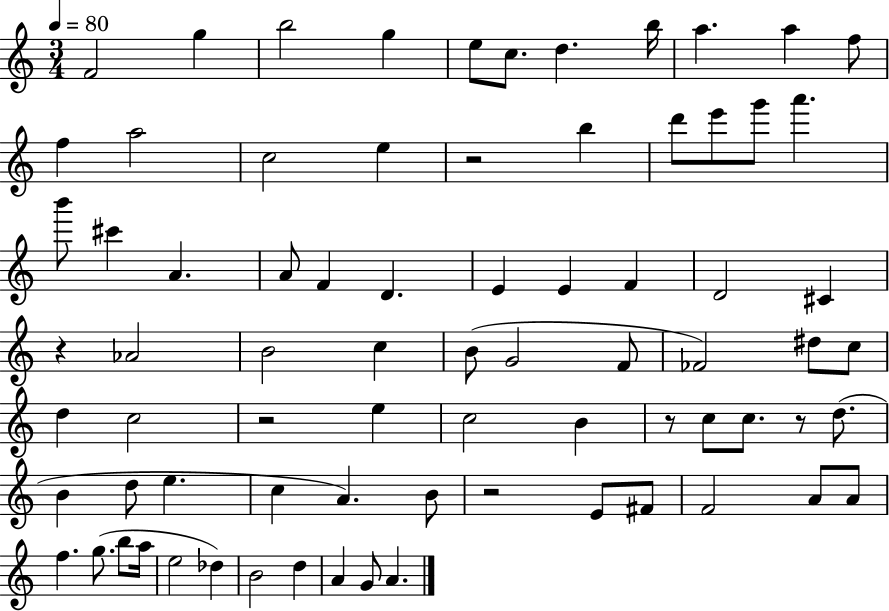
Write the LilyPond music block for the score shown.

{
  \clef treble
  \numericTimeSignature
  \time 3/4
  \key c \major
  \tempo 4 = 80
  f'2 g''4 | b''2 g''4 | e''8 c''8. d''4. b''16 | a''4. a''4 f''8 | \break f''4 a''2 | c''2 e''4 | r2 b''4 | d'''8 e'''8 g'''8 a'''4. | \break b'''8 cis'''4 a'4. | a'8 f'4 d'4. | e'4 e'4 f'4 | d'2 cis'4 | \break r4 aes'2 | b'2 c''4 | b'8( g'2 f'8 | fes'2) dis''8 c''8 | \break d''4 c''2 | r2 e''4 | c''2 b'4 | r8 c''8 c''8. r8 d''8.( | \break b'4 d''8 e''4. | c''4 a'4.) b'8 | r2 e'8 fis'8 | f'2 a'8 a'8 | \break f''4. g''8.( b''8 a''16 | e''2 des''4) | b'2 d''4 | a'4 g'8 a'4. | \break \bar "|."
}